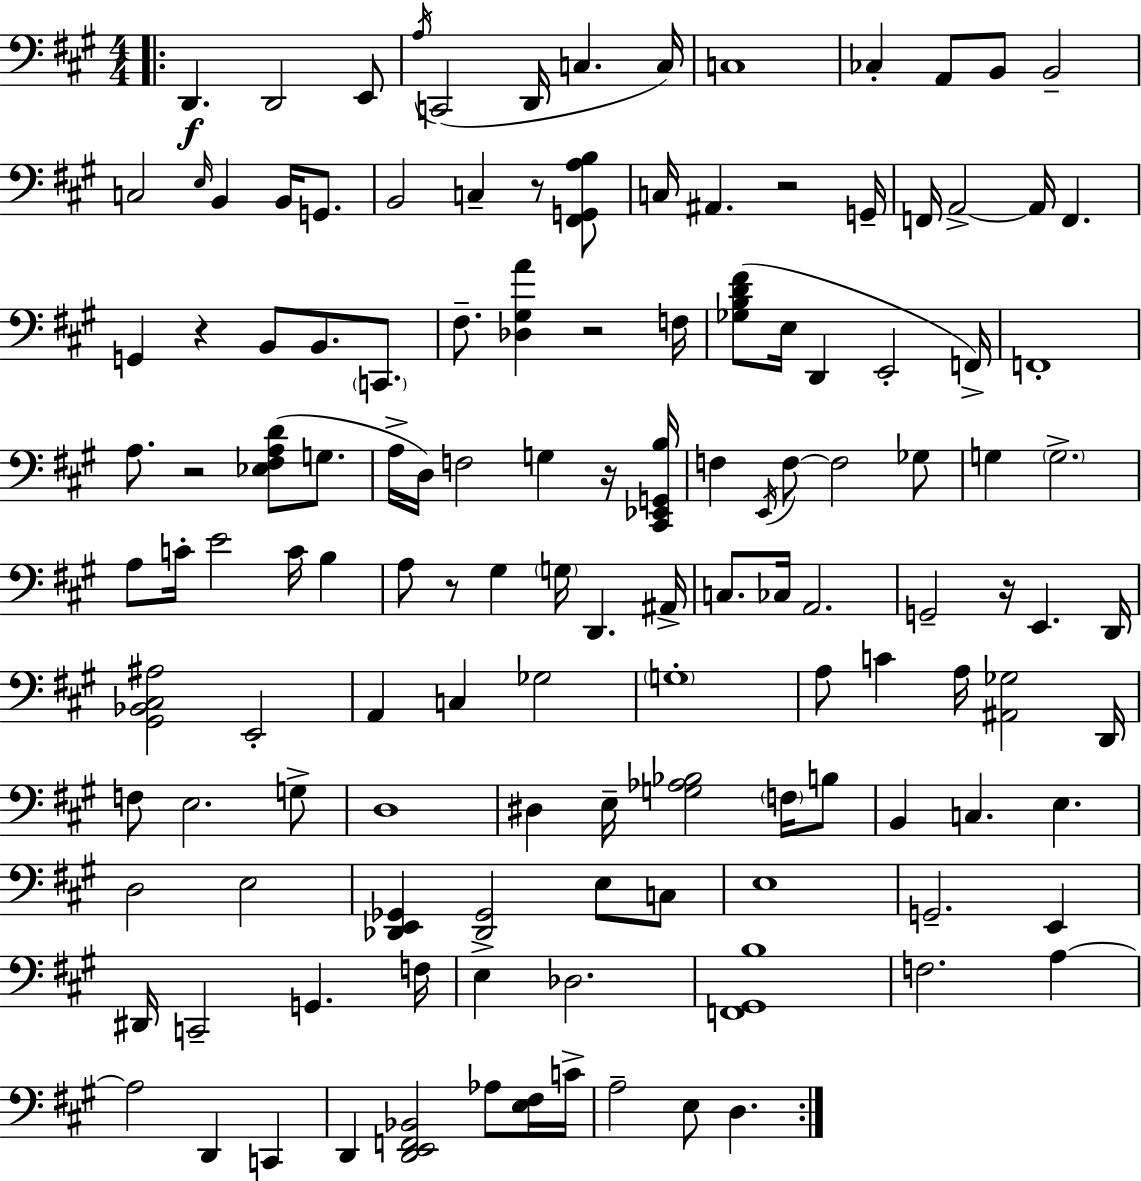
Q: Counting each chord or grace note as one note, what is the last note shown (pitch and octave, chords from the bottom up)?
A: D3